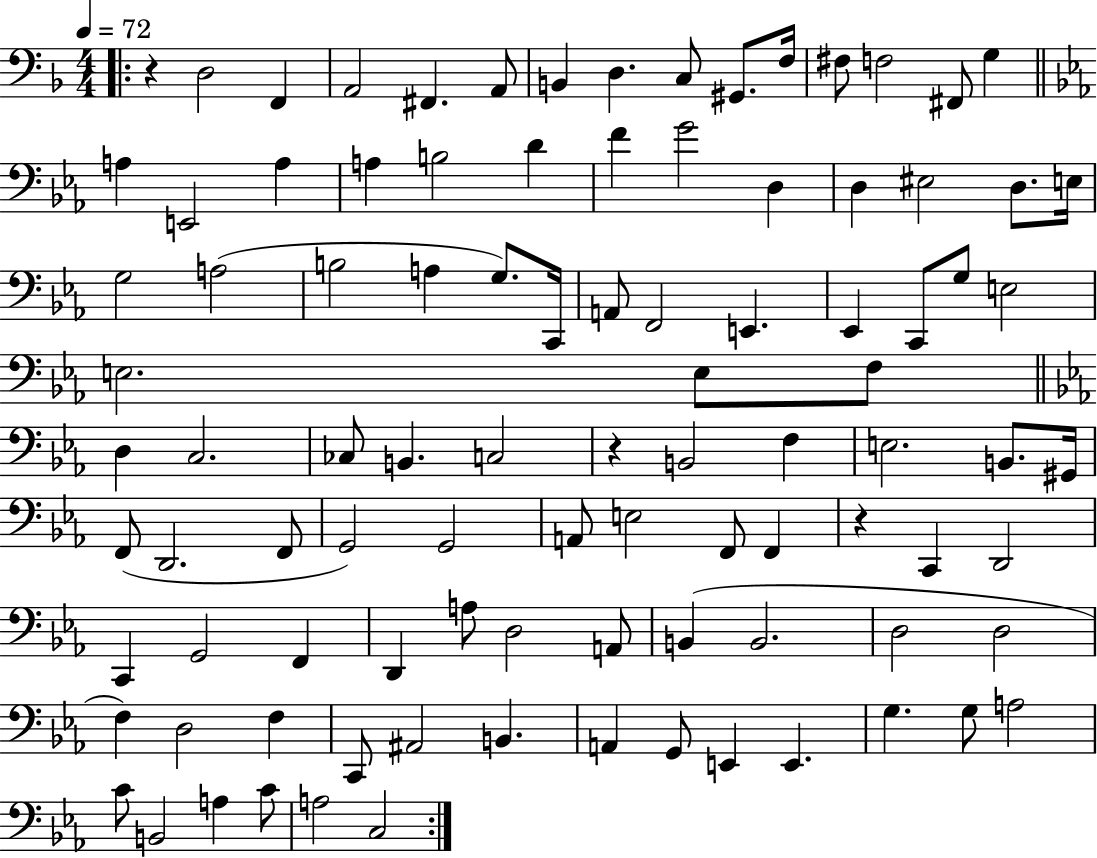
X:1
T:
M:4/4
L:1/8
Q:1/4=72
K:F clef=bass
|: z2 D,4 F,,2 | A,,4 ^F,,3 A,, | =B,,2 D,3 C, ^G,,3/2 F,/2 | ^F, =F,4 ^F,, G,2 ||
K:Eb clef=bass
=A,2 =E,,4 =A,2 | =A,2 =B,4 D2 | F2 G4 D,2 | D,2 ^E,4 D,3/2 =E,/2 |
G,4 (=A,4 | =B,4 =A,2 G,3/2) C,,/2 | =A,, F,,4 =E,,3 | E,,2 C,, G, =E,4 |
=E,6 =E, F, ||
K:Eb clef=bass
D,2 C,6 | _C, =B,,3 =C,4 | z2 =B,,4 F,2 | =E,6 =B,,3/2 ^G,,/2 |
(F,, D,,6 F,, | G,,4) G,,4 | =A,, =E,4 F,, F,,2 | z2 C,,2 D,,4 |
C,,2 G,,4 F,,2 | D,,2 =A, D,4 =A,, | (=B,,2 =B,,6 | D,4 D,4 |
F,2) D,4 F,2 | C,, ^A,,4 =B,,3 | =A,,2 G,, =E,,2 =E,,3 | G,3 G, =A,4 |
C =B,,4 =A,2 C | =A,4 C,4 :|